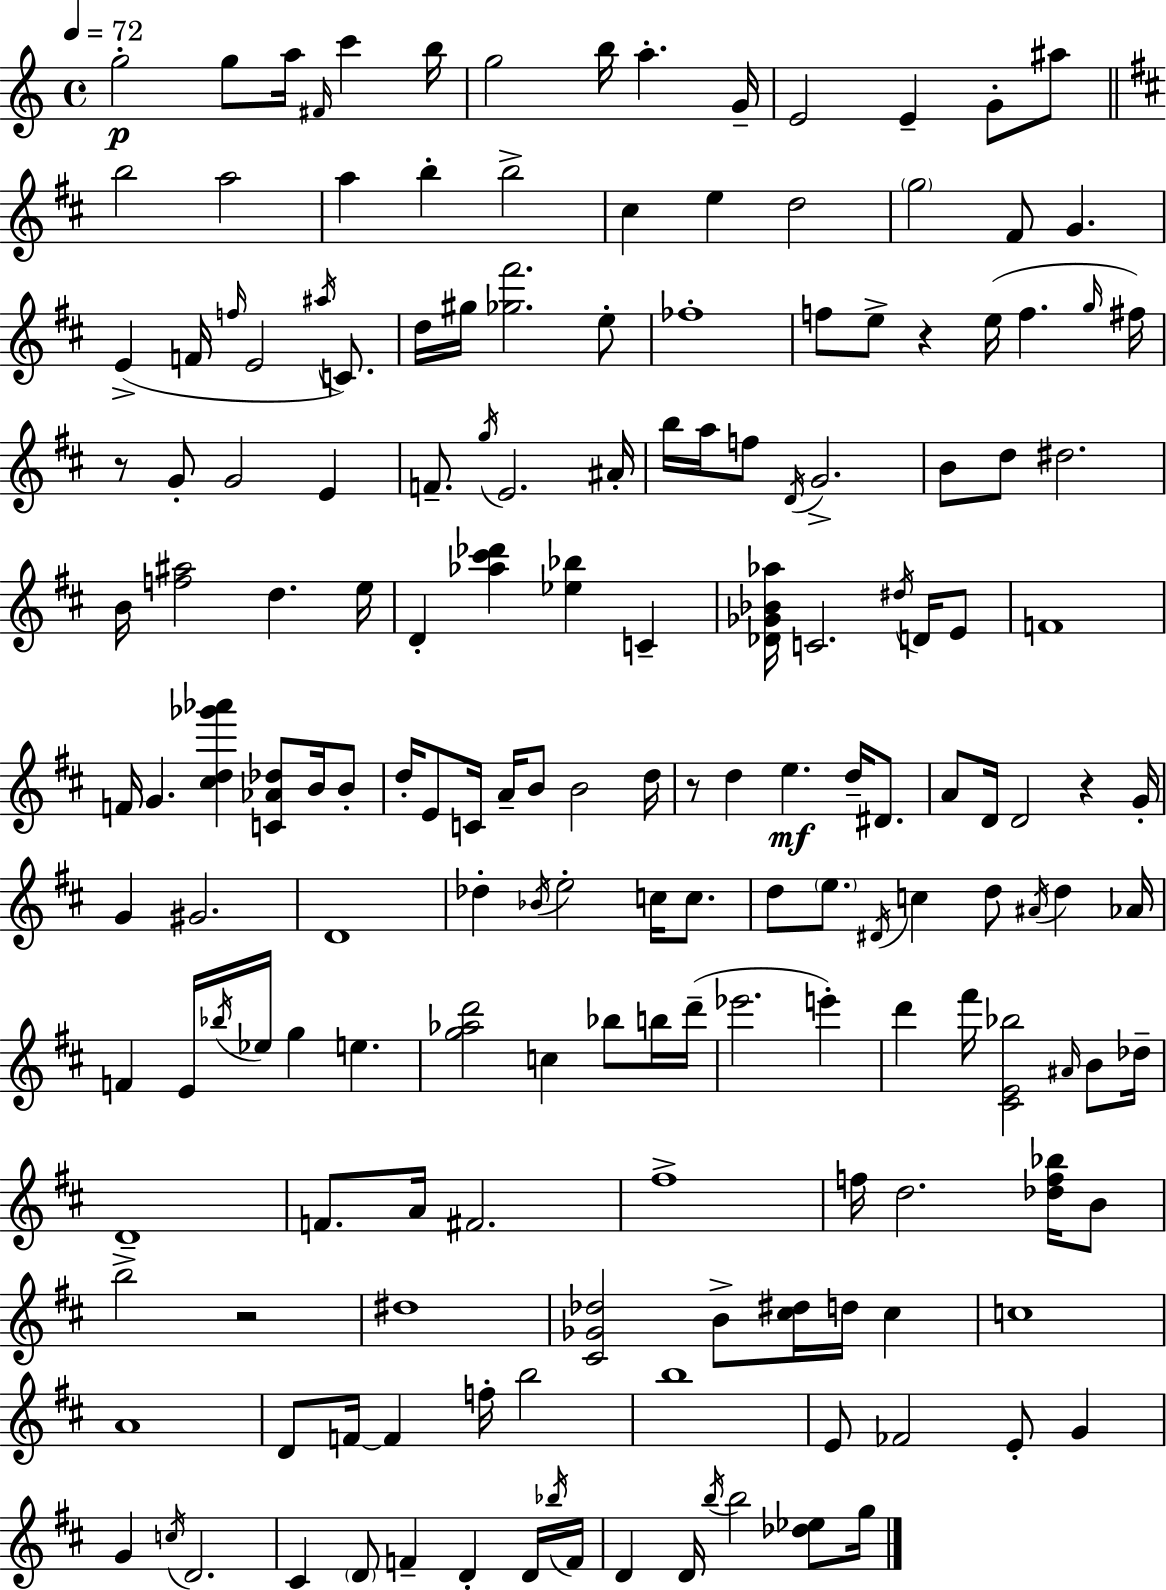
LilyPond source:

{
  \clef treble
  \time 4/4
  \defaultTimeSignature
  \key c \major
  \tempo 4 = 72
  g''2-.\p g''8 a''16 \grace { fis'16 } c'''4 b''16 | g''2 b''16 a''4.-. g'16-- | e'2 e'4-- g'8-. ais''8 | \bar "||" \break \key d \major b''2 a''2 | a''4 b''4-. b''2-> | cis''4 e''4 d''2 | \parenthesize g''2 fis'8 g'4. | \break e'4->( f'16 \grace { f''16 } e'2 \acciaccatura { ais''16 } c'8.) | d''16 gis''16 <ges'' fis'''>2. e''8-. | fes''1-. | f''8 e''8-> r4 e''16( f''4. \grace { g''16 } fis''16) | \break r8 g'8-. g'2 e'4 | f'8.-- \acciaccatura { g''16 } e'2. ais'16-. | b''16 a''16 f''8 \acciaccatura { d'16 } g'2.-> | b'8 d''8 dis''2. | \break b'16 <f'' ais''>2 d''4. e''16 | d'4-. <aes'' cis''' des'''>4 <ees'' bes''>4 c'4-- | <des' ges' bes' aes''>16 c'2. \acciaccatura { dis''16 } d'16 e'8 | f'1 | \break f'16 g'4. <cis'' d'' ges''' aes'''>4 <c' aes' des''>8 b'16 b'8-. | d''16-. e'8 c'16 a'16-- b'8 b'2 d''16 | r8 d''4 e''4.\mf d''16-- dis'8. | a'8 d'16 d'2 r4 g'16-. | \break g'4 gis'2. | d'1 | des''4-. \acciaccatura { bes'16 } e''2-. c''16 c''8. | d''8 \parenthesize e''8. \acciaccatura { dis'16 } c''4 d''8 \acciaccatura { ais'16 } d''4 aes'16 | \break f'4 e'16 \acciaccatura { bes''16 } ees''16 g''4 e''4. | <g'' aes'' d'''>2 c''4 bes''8 b''16 d'''16--( | ees'''2. e'''4-.) | d'''4 fis'''16 <cis' e' bes''>2 \grace { ais'16 } b'8 des''16-- | \break d'1-- | f'8. a'16 fis'2. | fis''1-> | f''16 d''2. <des'' f'' bes''>16 b'8 | \break b''2-> r2 | dis''1 | <cis' ges' des''>2 b'8-> <cis'' dis''>16 d''16 cis''4 | c''1 | \break a'1 | d'8 f'16~ f'4 f''16-. b''2 | b''1 | e'8 fes'2 e'8-. g'4 | \break g'4 \acciaccatura { c''16 } d'2. | cis'4 \parenthesize d'8 f'4-- d'4-. d'16 \acciaccatura { bes''16 } f'16 | d'4 d'16 \acciaccatura { b''16 } b''2 <des'' ees''>8 g''16 | \bar "|."
}